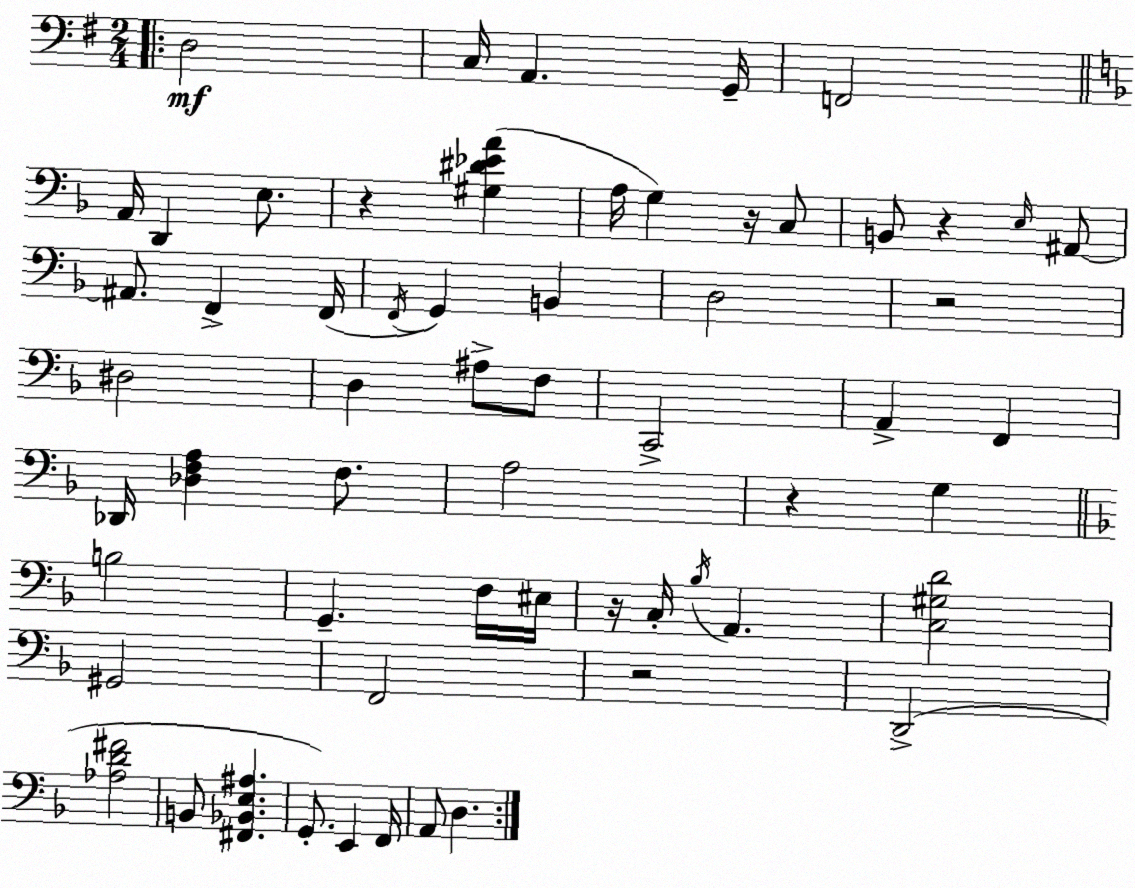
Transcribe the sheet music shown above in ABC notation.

X:1
T:
M:2/4
L:1/8
K:Em clef=bass
|: !mf!D,4 | C,/2 A,,3 !tenuto!G,,/2 | =F,,4 ||
K:F clef=bass
A,,/2 D,,2 E,3/2 | z2 ([^G,^D_EA]2 | A,/2 G,2) z/2 C, | =B,, z2 {E,/2} ^A,,- |
^A,,3/2 !accent!F,,2 (F,,/2 | {/F,,/2} G,,2) =B,,2 | D,4 | z4 |
^D,4 | D,2 !accent!^A, F, | !accent!C,,4 | !accent!A,,2 F,,2 |
_D,,/2 [_D,F,A,]2 F,3/2 | A,4 | z2 G,2 ||
K:F clef=bass
=B,4 | !tenuto!G,,3 F,/2 ^E,/2 | z/2 .C,/2 {/B,/2} A,,3 | [C,^G,D]4 |
^G,,4 | F,,4 | z4 | (!accent!D,,4 |
[_A,D^F]4 | =B,, [^F,,_B,,E,^A,]3 | .G,,3/2) E,,2 F,,/2 | A,, D,3 :|